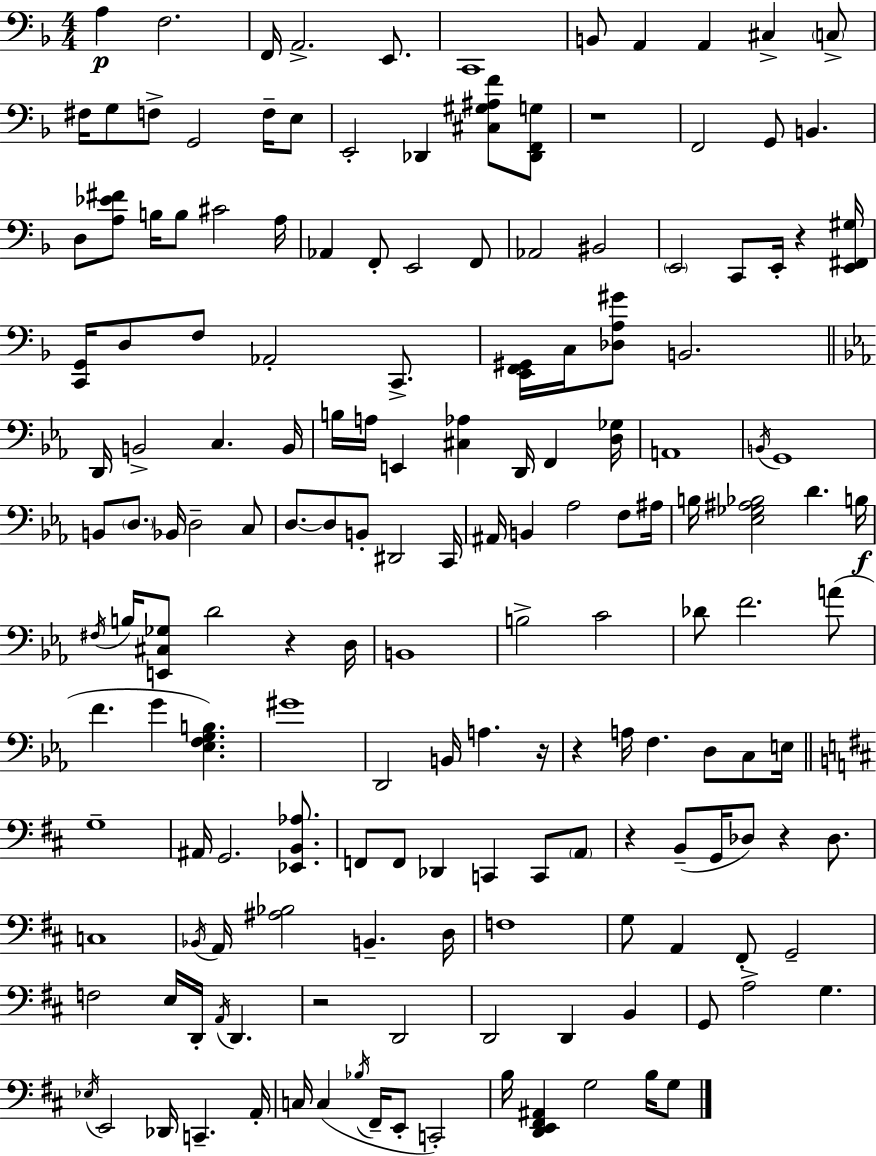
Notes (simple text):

A3/q F3/h. F2/s A2/h. E2/e. C2/w B2/e A2/q A2/q C#3/q C3/e F#3/s G3/e F3/e G2/h F3/s E3/e E2/h Db2/q [C#3,G#3,A#3,F4]/e [Db2,F2,G3]/e R/w F2/h G2/e B2/q. D3/e [A3,Eb4,F#4]/e B3/s B3/e C#4/h A3/s Ab2/q F2/e E2/h F2/e Ab2/h B#2/h E2/h C2/e E2/s R/q [E2,F#2,G#3]/s [C2,G2]/s D3/e F3/e Ab2/h C2/e. [E2,F2,G#2]/s C3/s [Db3,A3,G#4]/e B2/h. D2/s B2/h C3/q. B2/s B3/s A3/s E2/q [C#3,Ab3]/q D2/s F2/q [D3,Gb3]/s A2/w {B2/s} G2/w B2/e D3/e. Bb2/s D3/h C3/e D3/e. D3/e B2/e D#2/h C2/s A#2/s B2/q Ab3/h F3/e A#3/s B3/s [Eb3,Gb3,A#3,Bb3]/h D4/q. B3/s {F#3/s} B3/s [E2,C#3,Gb3]/e D4/h R/q D3/s B2/w B3/h C4/h Db4/e F4/h. A4/e F4/q. G4/q [Eb3,F3,G3,B3]/q. G#4/w D2/h B2/s A3/q. R/s R/q A3/s F3/q. D3/e C3/e E3/s G3/w A#2/s G2/h. [Eb2,B2,Ab3]/e. F2/e F2/e Db2/q C2/q C2/e A2/e R/q B2/e G2/s Db3/e R/q Db3/e. C3/w {Bb2/s} A2/s [A#3,Bb3]/h B2/q. D3/s F3/w G3/e A2/q F#2/e G2/h F3/h E3/s D2/s {A2/s} D2/q. R/h D2/h D2/h D2/q B2/q G2/e A3/h G3/q. {Eb3/s} E2/h Db2/s C2/q. A2/s C3/s C3/q {Bb3/s} F#2/s E2/e C2/h B3/s [D2,E2,F#2,A#2]/q G3/h B3/s G3/e